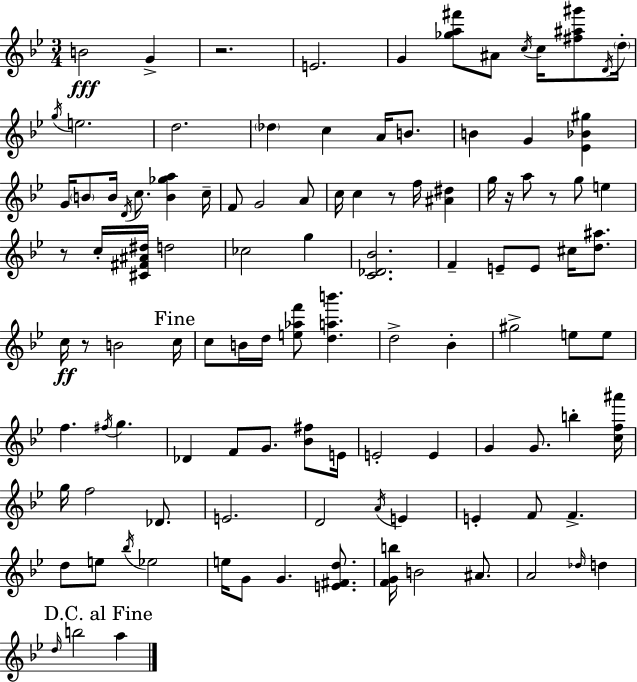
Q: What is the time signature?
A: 3/4